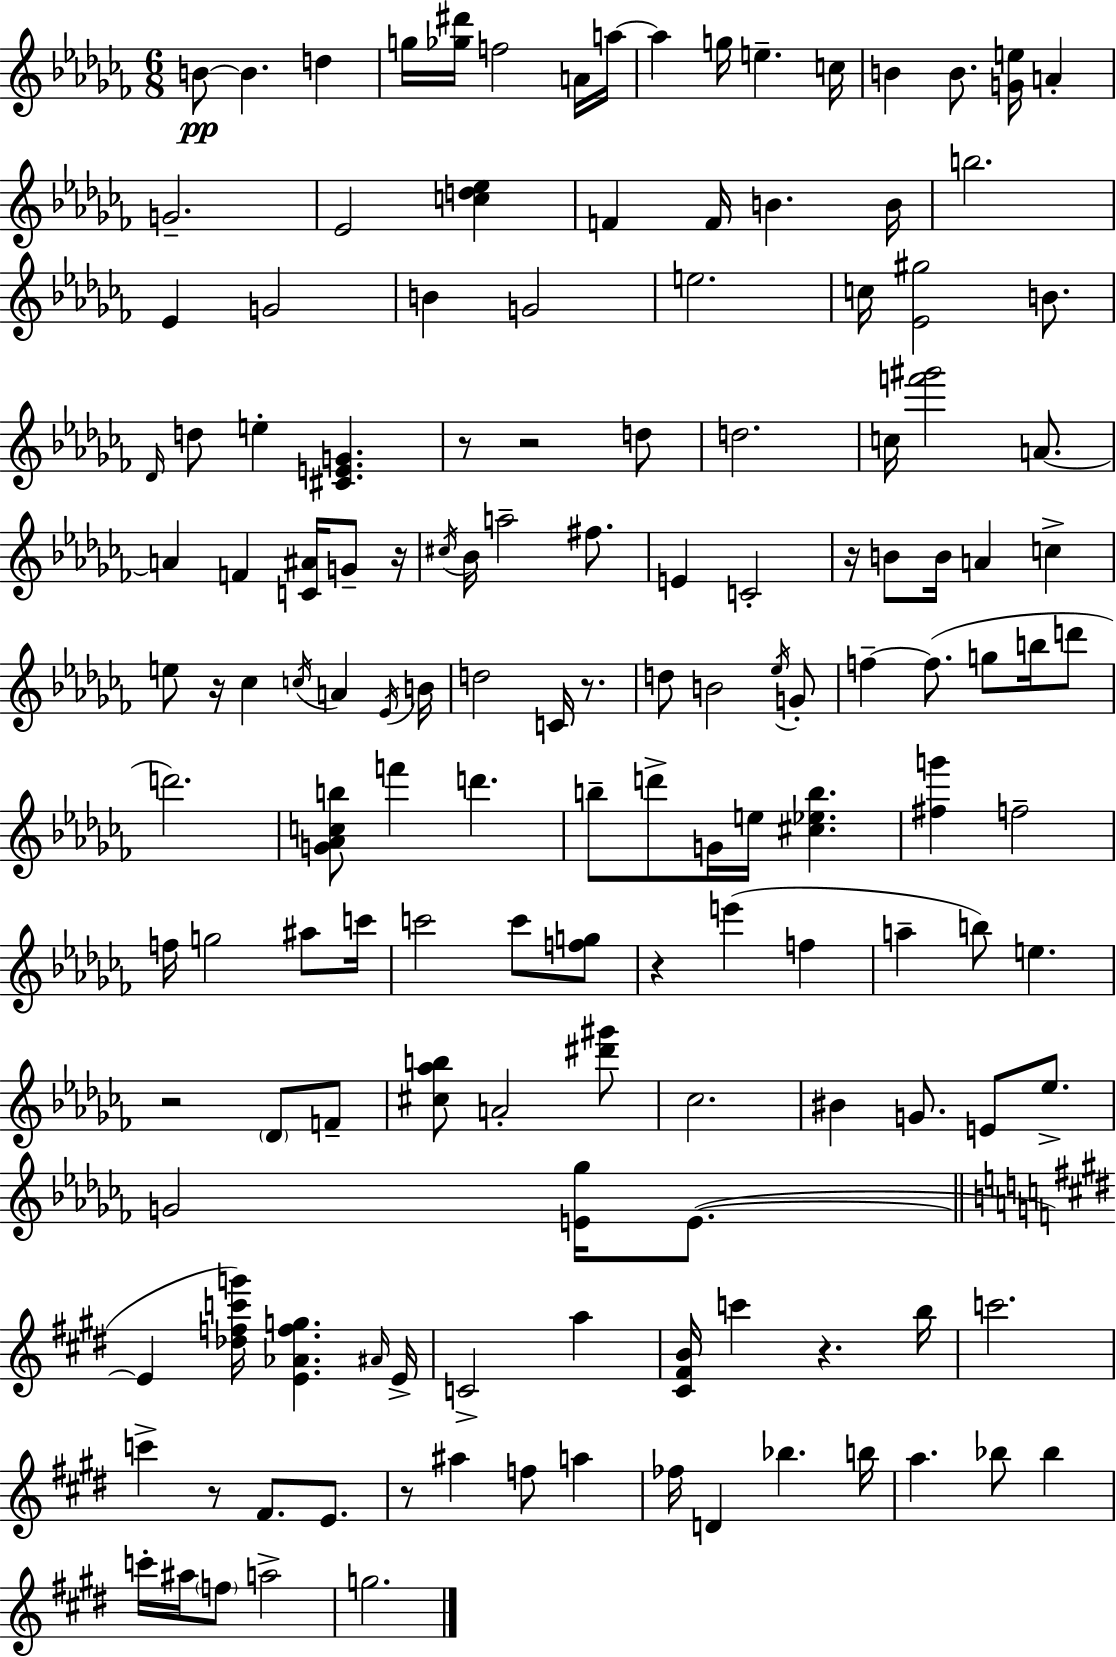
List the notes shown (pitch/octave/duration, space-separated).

B4/e B4/q. D5/q G5/s [Gb5,D#6]/s F5/h A4/s A5/s A5/q G5/s E5/q. C5/s B4/q B4/e. [G4,E5]/s A4/q G4/h. Eb4/h [C5,D5,Eb5]/q F4/q F4/s B4/q. B4/s B5/h. Eb4/q G4/h B4/q G4/h E5/h. C5/s [Eb4,G#5]/h B4/e. {Db4/s} D5/e E5/q [C#4,E4,G4]/q. R/e R/h D5/e D5/h. C5/s [F6,G#6]/h A4/e. A4/q F4/q [C4,A#4]/s G4/e R/s {C#5/s} Bb4/s A5/h F#5/e. E4/q C4/h R/s B4/e B4/s A4/q C5/q E5/e R/s Cb5/q {C5/s} A4/q {Eb4/s} B4/s D5/h C4/s R/e. D5/e B4/h {Eb5/s} G4/e F5/q F5/e. G5/e B5/s D6/e D6/h. [G4,Ab4,C5,B5]/e F6/q D6/q. B5/e D6/e G4/s E5/s [C#5,Eb5,B5]/q. [F#5,G6]/q F5/h F5/s G5/h A#5/e C6/s C6/h C6/e [F5,G5]/e R/q E6/q F5/q A5/q B5/e E5/q. R/h Db4/e F4/e [C#5,Ab5,B5]/e A4/h [D#6,G#6]/e Cb5/h. B#4/q G4/e. E4/e Eb5/e. G4/h [E4,Gb5]/s E4/e. E4/q [Db5,F5,C6,G6]/s [E4,Ab4,F5,G5]/q. {A#4/s} E4/s C4/h A5/q [C#4,F#4,B4]/s C6/q R/q. B5/s C6/h. C6/q R/e F#4/e. E4/e. R/e A#5/q F5/e A5/q Fb5/s D4/q Bb5/q. B5/s A5/q. Bb5/e Bb5/q C6/s A#5/s F5/e A5/h G5/h.